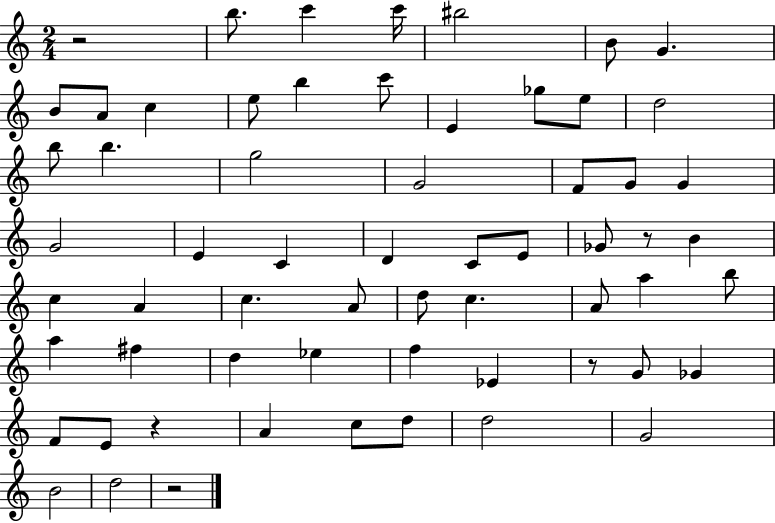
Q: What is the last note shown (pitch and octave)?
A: D5